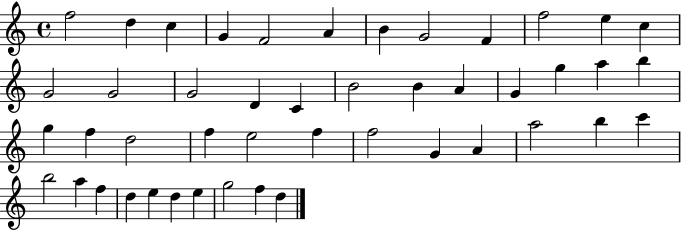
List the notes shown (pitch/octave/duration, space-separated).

F5/h D5/q C5/q G4/q F4/h A4/q B4/q G4/h F4/q F5/h E5/q C5/q G4/h G4/h G4/h D4/q C4/q B4/h B4/q A4/q G4/q G5/q A5/q B5/q G5/q F5/q D5/h F5/q E5/h F5/q F5/h G4/q A4/q A5/h B5/q C6/q B5/h A5/q F5/q D5/q E5/q D5/q E5/q G5/h F5/q D5/q